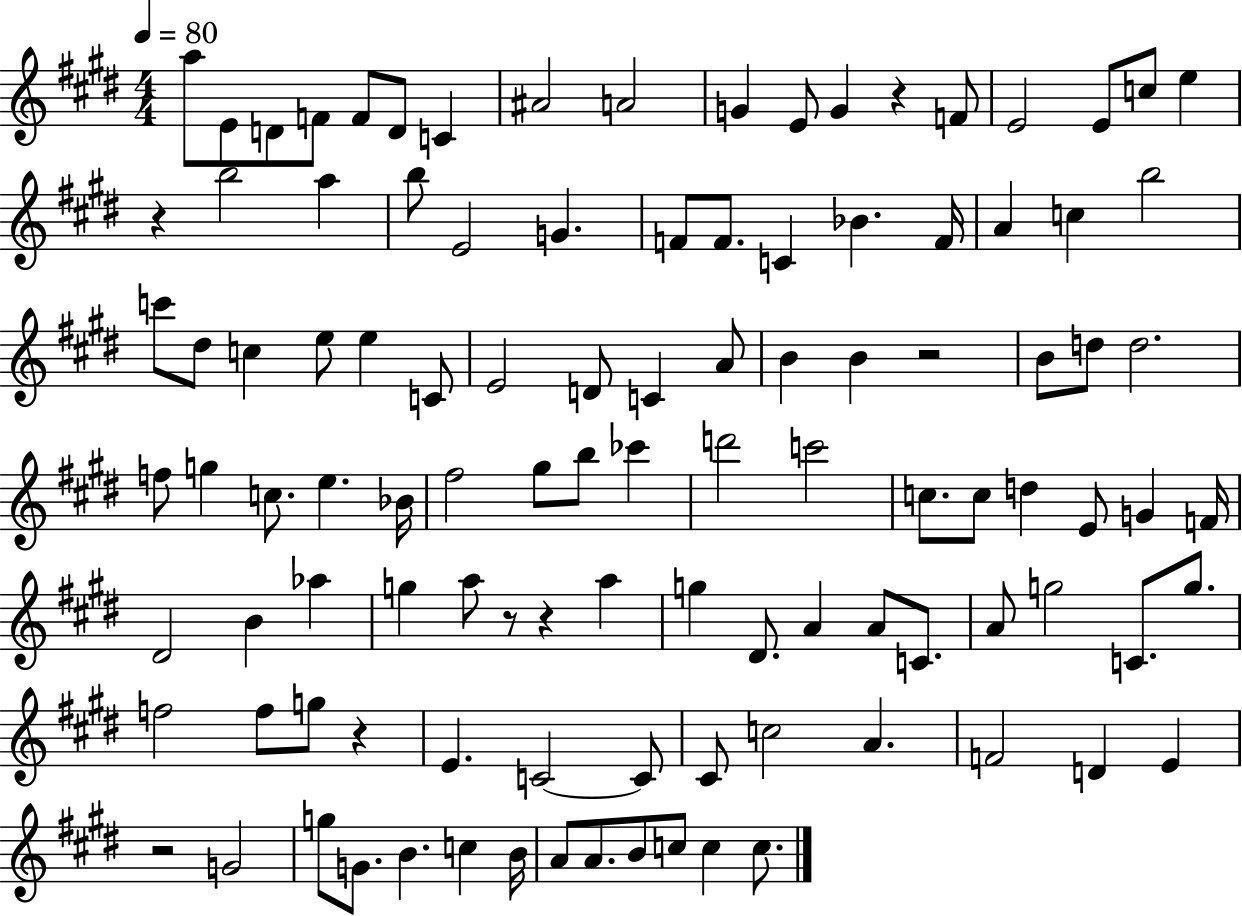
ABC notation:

X:1
T:
M:4/4
L:1/8
Q:1/4=80
K:E
a E =D =F =F =D =C2 | ^A4 =A4 | =G2 E =G2 z2 =F | E4 E =c e2 |
z2 b4 a2 | b E4 =G3 | =F =F3/2 =C2 _B3 =F/2 | A2 =c2 b4 |
=c' d =c2 e e2 =C | E4 =D =C2 A | B2 B2 z4 | B =d =d6 |
=f =g2 =c3/2 e3 _B/2 | f4 g b _c'2 | =d'4 =c'4 | =c3/2 =c =d2 E =G2 =F/2 |
D4 B2 _a2 | =g2 a z z2 a2 | =g2 D3/2 A2 A =C3/2 | A =g4 =C3/2 =g3/2 |
=f4 =f =g z2 | E3 =C4- =C | C =c4 A3 | =F4 =D2 E2 |
z4 =G4 | =g =G3/2 B3 =c2 B/2 | A A3/2 B =c =c2 =c3/2 |]